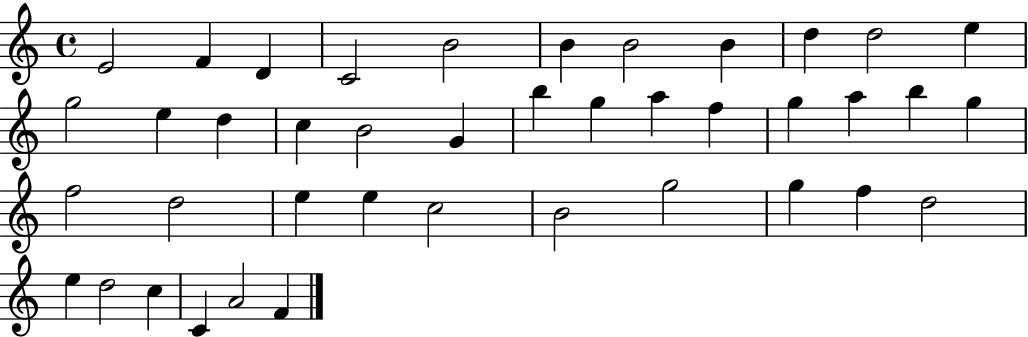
X:1
T:
M:C
L:1/8
K:C
E4 F2 D2 | C4 B4 | B2 B4 B2 | d2 d4 e2 |
g4 e2 d2 | c2 B4 G2 | b2 g2 a2 f2 | g2 a2 b2 g2 |
f4 d4 | e2 e2 c4 | B4 g4 | g2 f2 d4 |
e2 d4 c2 | C2 A4 F2 |]